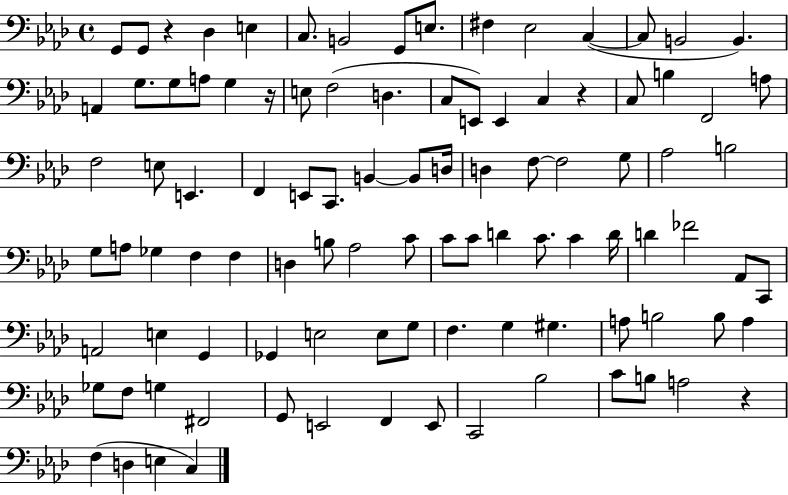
X:1
T:
M:C
L:1/8
K:Ab clef=bass
G,, G,, z2 D,2 =E,2 | C,3/2 =B,,4 G,, =E,3/2 | ^F,2 E,4 (C,2- | C, =B,,4 =B,,3) |
=A,,2 G,3/2 G, =A, G,2 z/2 | =E, (F,4 =D,3 | C, =E,,) =E,,2 C,2 z2 | C, =B,2 F,,4 =A, |
F,4 =E, =E,,3 | F,,2 =E,, C,,3/2 =B,,2- =B,, =D,/2 | =D,2 F,- F,4 G, | A,4 =B,4 |
G, =A, _G,2 F,2 F,2 | =D,2 =B, A,4 C | C C =D2 C3/2 C2 =D/2 | =D2 _F4 A,, C,, |
=A,,4 =E,2 G,,2 | _G,,2 =E,4 =E, =G, | F,3 G,2 ^G,3 | =A, =B,4 =B, =A,2 |
_G, F, =G,2 ^F,,4 | G,, =E,,4 F,,2 =E,, | C,,4 B,4 | C =B, =A,4 z2 |
(F,2 =D,2 =E,2 C,2) |]